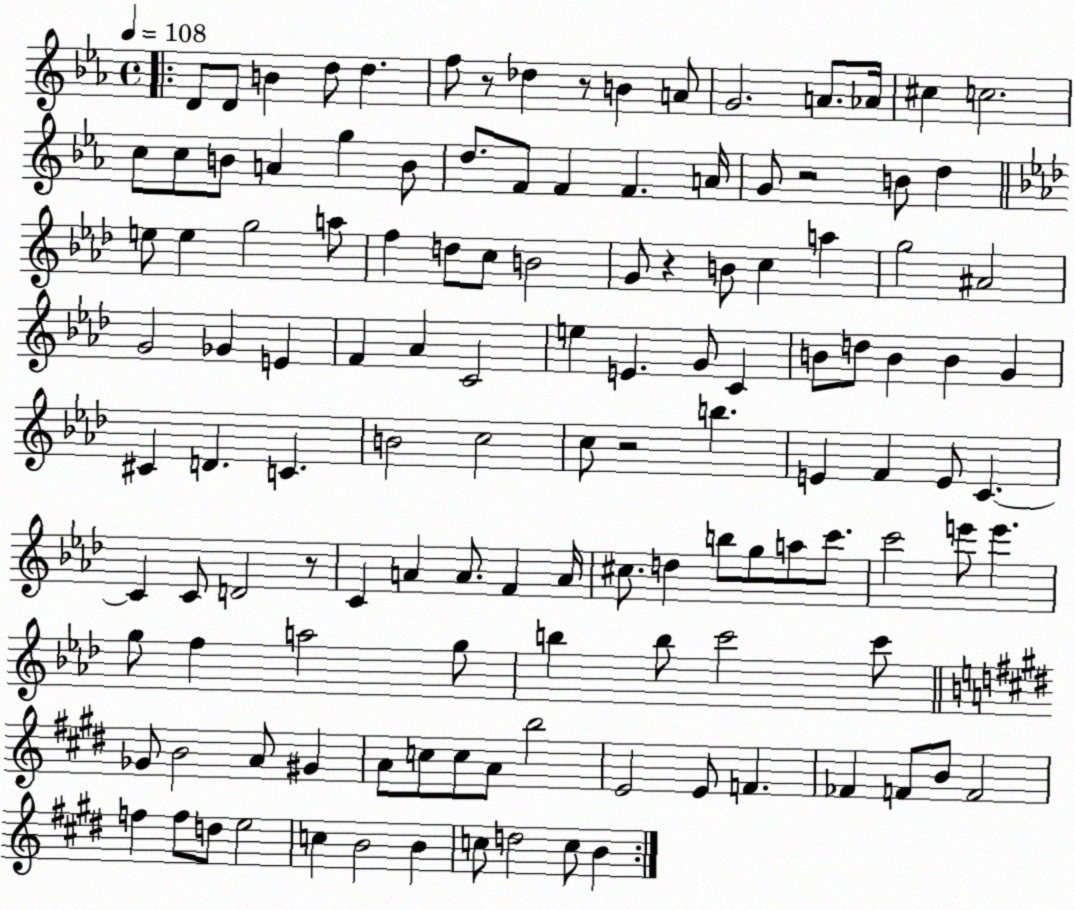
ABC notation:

X:1
T:
M:C
L:1/8
Q:1/4=108
K:Eb
|: D D =B2 d d3 | f z _d2 z =B2 =A | G6 =A3/2 _A/2 | ^c2 =c6 |
c c =B =A2 g2 =B | d3/2 F F2 F3 =A/2 | G z4 =B d2 ||
K:Fm
=e =e2 g4 =a | f2 =d c =B4 | G z2 =B c2 =a2 | g4 ^A4 |
G4 _G2 =E2 | F2 A2 C4 | =e2 =E3 G C2 | =B =d =B2 =B2 G2 |
^C2 =D3 =C3 | =B4 c4 | c z4 =b3 | =E2 F2 =E C3- |
C2 C =D4 z | C2 =A2 =A3/2 F2 =A/2 | ^c3/2 =d2 =b g =a =c'3/2 | c'4 =e' =e'3 |
g f2 =a4 g | =b2 =b c'4 c' ||
K:E
_G B4 A ^G2 | A =c =c A b4 | E4 E =F3 | _F2 =F B =F4 |
=f2 =f =d e4 | =c2 B4 B2 | =c =d4 =c B2 :|